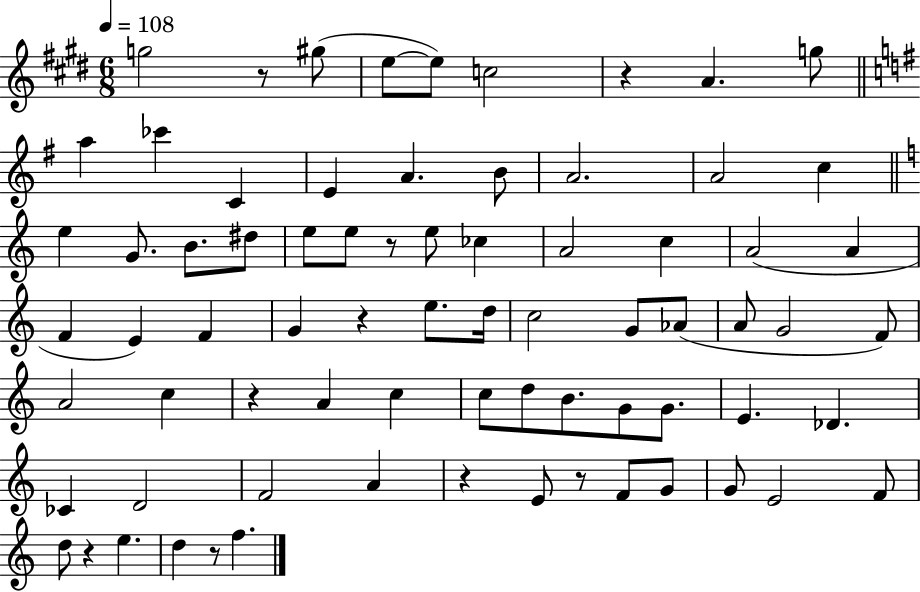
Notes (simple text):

G5/h R/e G#5/e E5/e E5/e C5/h R/q A4/q. G5/e A5/q Cb6/q C4/q E4/q A4/q. B4/e A4/h. A4/h C5/q E5/q G4/e. B4/e. D#5/e E5/e E5/e R/e E5/e Cb5/q A4/h C5/q A4/h A4/q F4/q E4/q F4/q G4/q R/q E5/e. D5/s C5/h G4/e Ab4/e A4/e G4/h F4/e A4/h C5/q R/q A4/q C5/q C5/e D5/e B4/e. G4/e G4/e. E4/q. Db4/q. Cb4/q D4/h F4/h A4/q R/q E4/e R/e F4/e G4/e G4/e E4/h F4/e D5/e R/q E5/q. D5/q R/e F5/q.